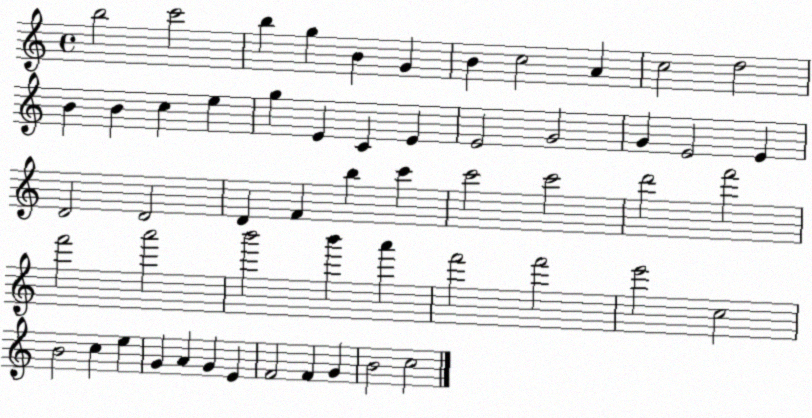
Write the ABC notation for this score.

X:1
T:
M:C
L:1/8
K:C
b4 c'4 | b2 g2 B2 G2 | B2 c4 A2 | c4 d4 |
B2 B2 c2 e2 | g2 E2 C2 E2 | E4 G4 | G2 E4 E2 |
D4 D4 | D2 F2 b2 c'2 | c'4 c'4 | d'4 f'4 |
f'4 a'4 | b'4 b'2 a'2 | f'4 f'4 | e'4 c4 |
B4 c2 e2 | G2 A2 G2 E2 | F4 F2 G2 | B4 c4 |]